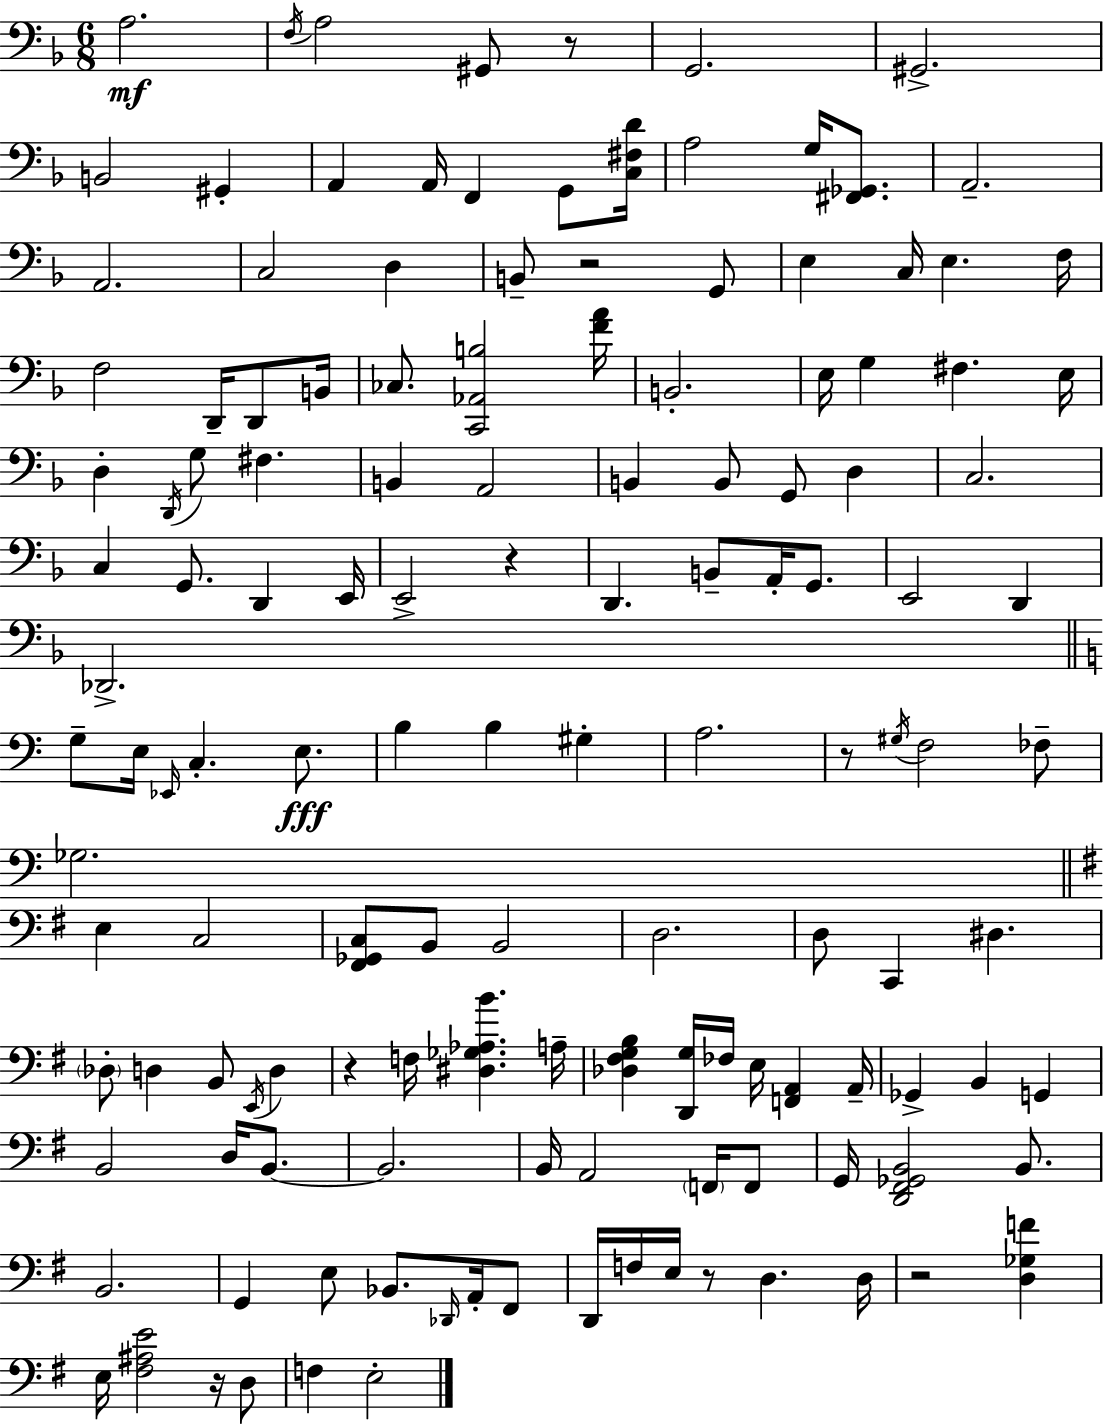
A3/h. {F3/s} A3/h G#2/e R/e G2/h. G#2/h. B2/h G#2/q A2/q A2/s F2/q G2/e [C3,F#3,D4]/s A3/h G3/s [F#2,Gb2]/e. A2/h. A2/h. C3/h D3/q B2/e R/h G2/e E3/q C3/s E3/q. F3/s F3/h D2/s D2/e B2/s Cb3/e. [C2,Ab2,B3]/h [F4,A4]/s B2/h. E3/s G3/q F#3/q. E3/s D3/q {D2/s} G3/e F#3/q. B2/q A2/h B2/q B2/e G2/e D3/q C3/h. C3/q G2/e. D2/q E2/s E2/h R/q D2/q. B2/e A2/s G2/e. E2/h D2/q Db2/h. G3/e E3/s {Eb2/s} C3/q. E3/e. B3/q B3/q G#3/q A3/h. R/e {G#3/s} F3/h Fb3/e Gb3/h. E3/q C3/h [F#2,Gb2,C3]/e B2/e B2/h D3/h. D3/e C2/q D#3/q. Db3/e D3/q B2/e {E2/s} D3/q R/q F3/s [D#3,Gb3,Ab3,B4]/q. A3/s [Db3,F#3,G3,B3]/q [D2,G3]/s Fb3/s E3/s [F2,A2]/q A2/s Gb2/q B2/q G2/q B2/h D3/s B2/e. B2/h. B2/s A2/h F2/s F2/e G2/s [D2,F#2,Gb2,B2]/h B2/e. B2/h. G2/q E3/e Bb2/e. {Db2/s} A2/s F#2/e D2/s F3/s E3/s R/e D3/q. D3/s R/h [D3,Gb3,F4]/q E3/s [F#3,A#3,E4]/h R/s D3/e F3/q E3/h